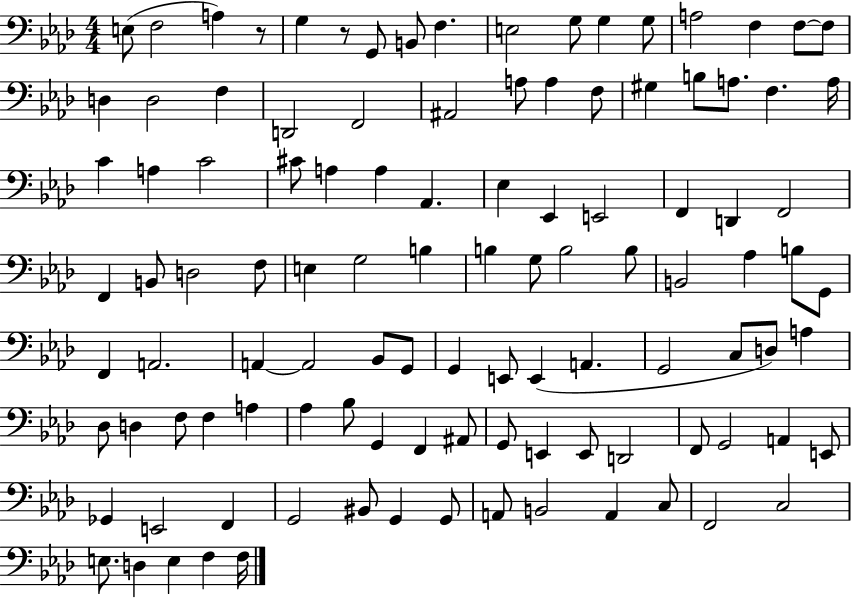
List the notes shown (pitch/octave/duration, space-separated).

E3/e F3/h A3/q R/e G3/q R/e G2/e B2/e F3/q. E3/h G3/e G3/q G3/e A3/h F3/q F3/e F3/e D3/q D3/h F3/q D2/h F2/h A#2/h A3/e A3/q F3/e G#3/q B3/e A3/e. F3/q. A3/s C4/q A3/q C4/h C#4/e A3/q A3/q Ab2/q. Eb3/q Eb2/q E2/h F2/q D2/q F2/h F2/q B2/e D3/h F3/e E3/q G3/h B3/q B3/q G3/e B3/h B3/e B2/h Ab3/q B3/e G2/e F2/q A2/h. A2/q A2/h Bb2/e G2/e G2/q E2/e E2/q A2/q. G2/h C3/e D3/e A3/q Db3/e D3/q F3/e F3/q A3/q Ab3/q Bb3/e G2/q F2/q A#2/e G2/e E2/q E2/e D2/h F2/e G2/h A2/q E2/e Gb2/q E2/h F2/q G2/h B#2/e G2/q G2/e A2/e B2/h A2/q C3/e F2/h C3/h E3/e. D3/q E3/q F3/q F3/s